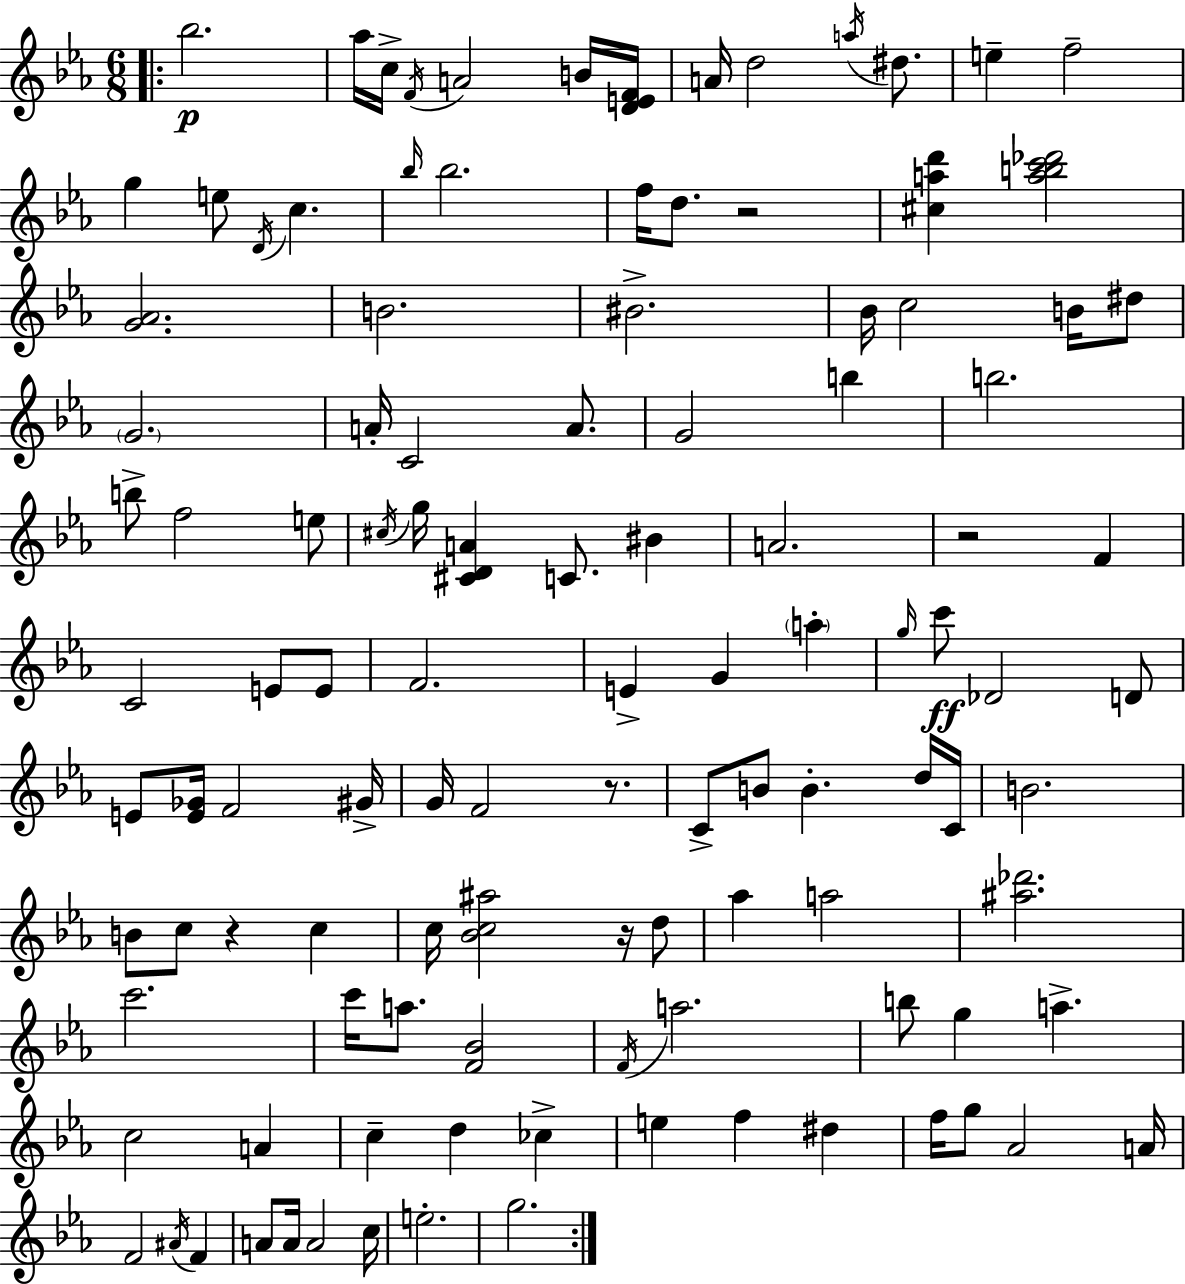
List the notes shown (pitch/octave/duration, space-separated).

Bb5/h. Ab5/s C5/s {F4/s} A4/h B4/s [D4,E4,F4]/s A4/s D5/h {A5/s} D#5/e. E5/q F5/h G5/q E5/e {D4/s} C5/q. {Bb5/s} Bb5/h. F5/s D5/e. R/h [C#5,A5,D6]/q [A5,B5,C6,Db6]/h [G4,Ab4]/h. B4/h. B#4/h. Bb4/s C5/h B4/s D#5/e G4/h. A4/s C4/h A4/e. G4/h B5/q B5/h. B5/e F5/h E5/e {C#5/s} G5/s [C#4,D4,A4]/q C4/e. B#4/q A4/h. R/h F4/q C4/h E4/e E4/e F4/h. E4/q G4/q A5/q {G5/s} C6/e Db4/h D4/e E4/e [E4,Gb4]/s F4/h G#4/s G4/s F4/h R/e. C4/e B4/e B4/q. D5/s C4/s B4/h. B4/e C5/e R/q C5/q C5/s [Bb4,C5,A#5]/h R/s D5/e Ab5/q A5/h [A#5,Db6]/h. C6/h. C6/s A5/e. [F4,Bb4]/h {F4/s} A5/h. B5/e G5/q A5/q. C5/h A4/q C5/q D5/q Cb5/q E5/q F5/q D#5/q F5/s G5/e Ab4/h A4/s F4/h {A#4/s} F4/q A4/e A4/s A4/h C5/s E5/h. G5/h.